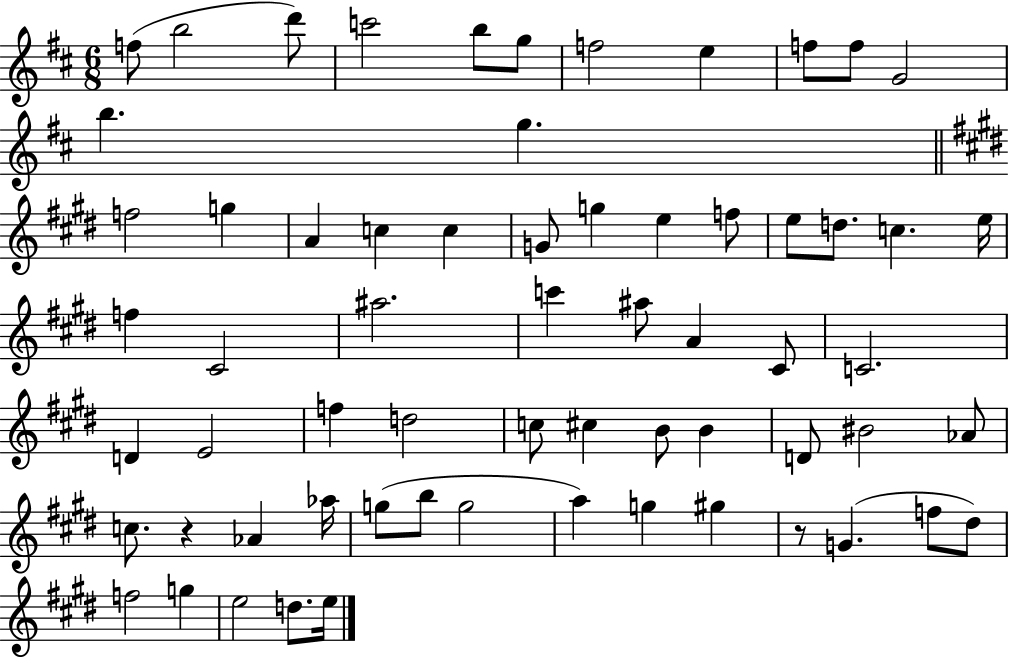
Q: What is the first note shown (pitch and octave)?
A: F5